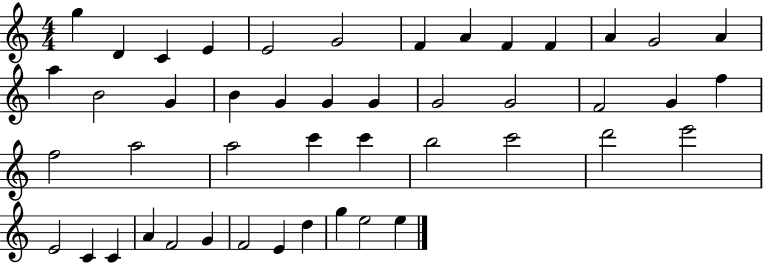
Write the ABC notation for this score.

X:1
T:
M:4/4
L:1/8
K:C
g2 D2 C2 E2 | E4 G4 | F2 A2 F2 F2 | A2 G4 A2 |
a2 B4 G2 | B2 G2 G2 G2 | G4 G4 | F4 G2 f2 |
f4 a4 | a4 c'2 c'2 | b4 c'4 | d'4 e'4 |
E4 C2 C2 | A2 F4 G2 | F4 E2 d2 | g2 e4 e2 |]